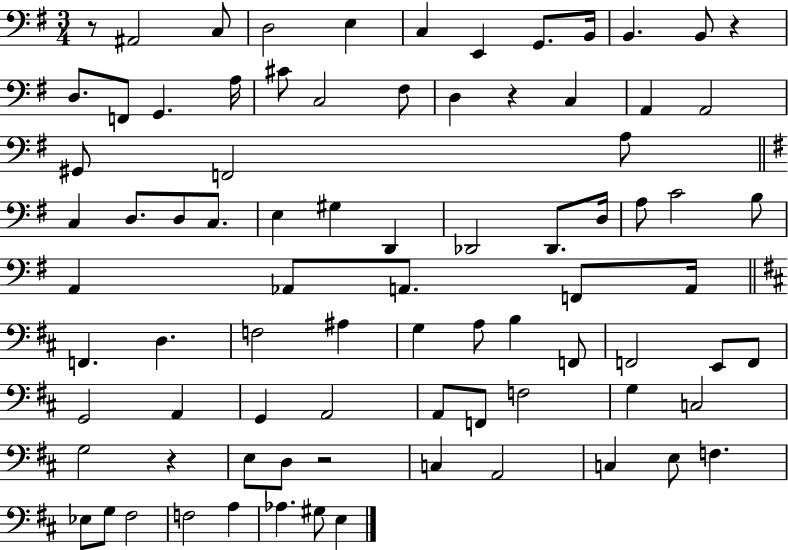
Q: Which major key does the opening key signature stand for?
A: G major